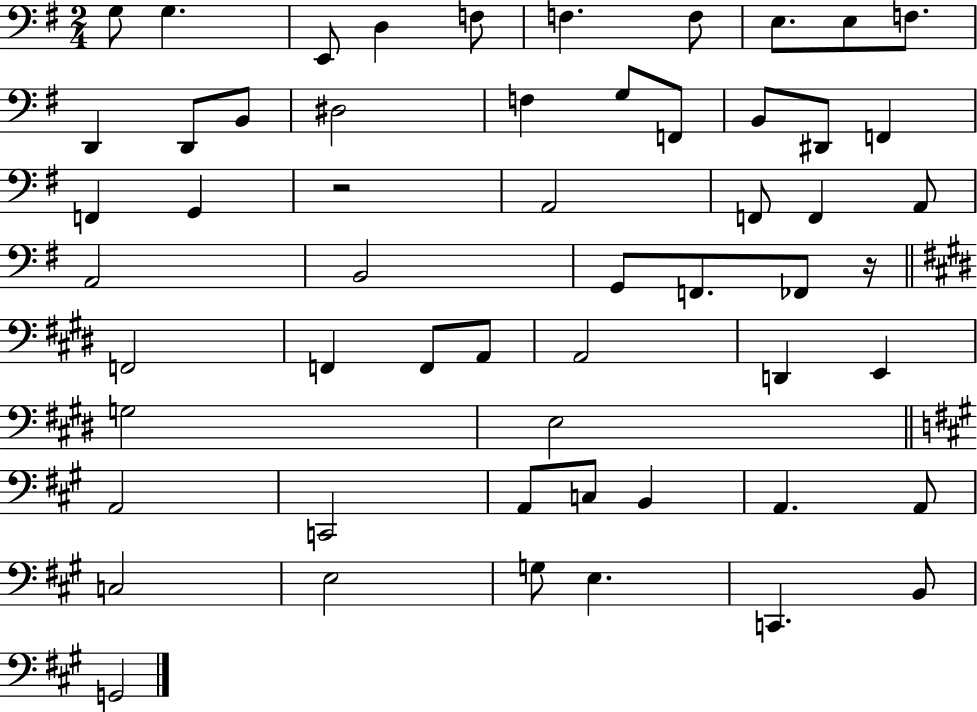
{
  \clef bass
  \numericTimeSignature
  \time 2/4
  \key g \major
  g8 g4. | e,8 d4 f8 | f4. f8 | e8. e8 f8. | \break d,4 d,8 b,8 | dis2 | f4 g8 f,8 | b,8 dis,8 f,4 | \break f,4 g,4 | r2 | a,2 | f,8 f,4 a,8 | \break a,2 | b,2 | g,8 f,8. fes,8 r16 | \bar "||" \break \key e \major f,2 | f,4 f,8 a,8 | a,2 | d,4 e,4 | \break g2 | e2 | \bar "||" \break \key a \major a,2 | c,2 | a,8 c8 b,4 | a,4. a,8 | \break c2 | e2 | g8 e4. | c,4. b,8 | \break g,2 | \bar "|."
}